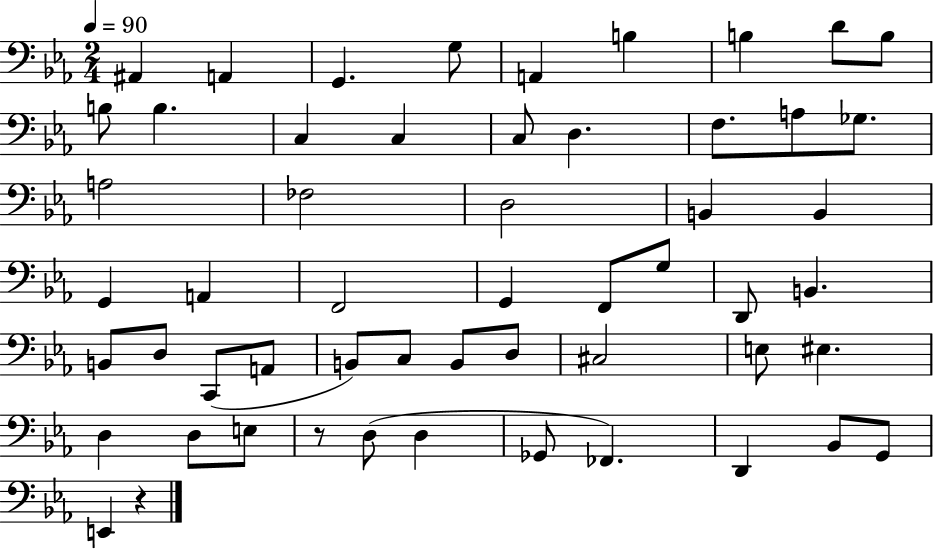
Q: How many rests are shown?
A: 2